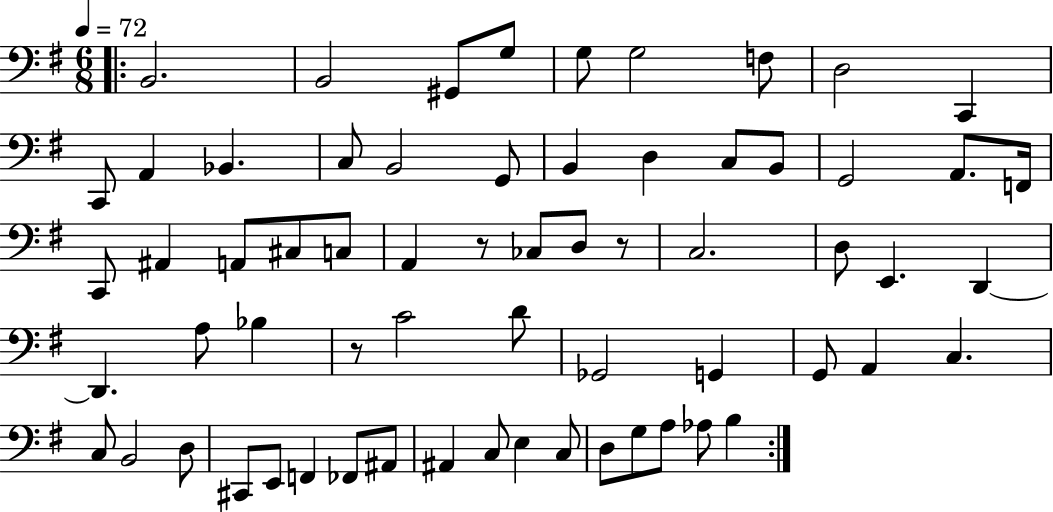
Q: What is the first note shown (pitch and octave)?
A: B2